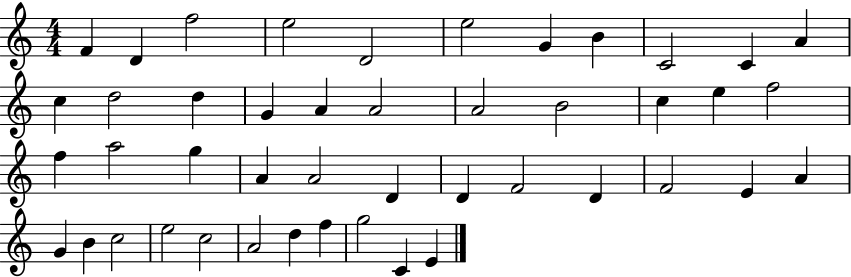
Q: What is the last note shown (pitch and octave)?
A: E4